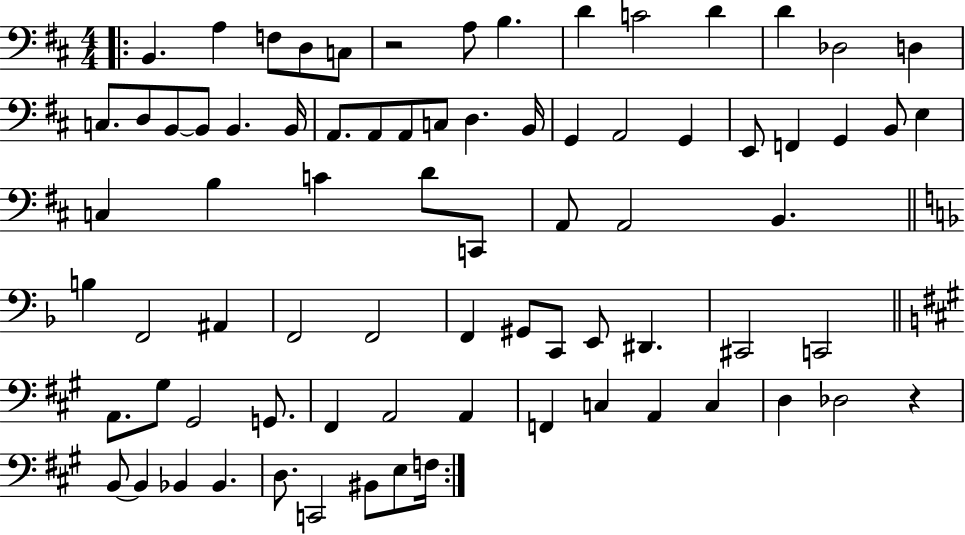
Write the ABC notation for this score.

X:1
T:
M:4/4
L:1/8
K:D clef=bass
|: B,,3 A,2 =F, D, =C, | z4 A, B,3 | D2 =C4 D2 | D2 _D,4 =D,2 |
=C,3/2 D, B,,- B,, B,,3 B,,/2 | A,,3/2 A,, A,, =C, D,3 B,,/2 | G,,2 A,,4 G,,2 | E,, =F,,2 G,,2 B,, E,2 |
=C,2 B,2 =C2 D =C,, | A,, A,,4 B,,3 ||
K:F clef=bass
=B,2 F,,4 ^A,,2 | F,,4 F,,4 | F,,2 ^G,, C,, E,, ^D,,3 | ^C,,4 =C,,4 ||
K:A clef=bass
A,,3/2 G, G,,4 =G,,3/2 | F,,2 A,,4 A,,2 | =F,,2 =C,2 A,,2 =C,2 | D,2 _D,4 z2 |
B,,- B,,2 _B,,2 _B,,3 | D,3/2 =C,,4 ^B,, E, =F,/2 :|